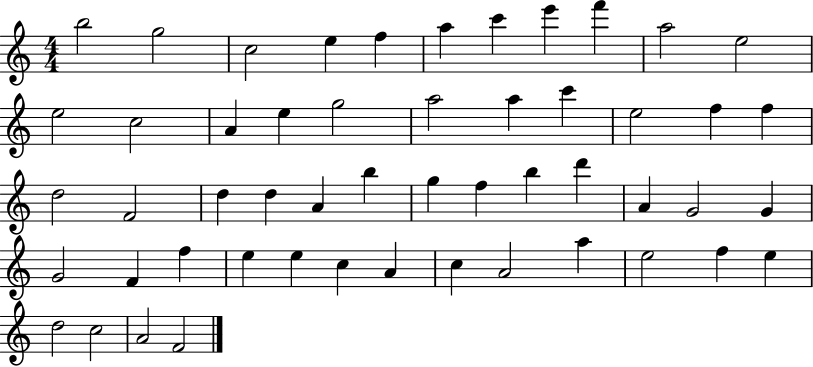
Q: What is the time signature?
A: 4/4